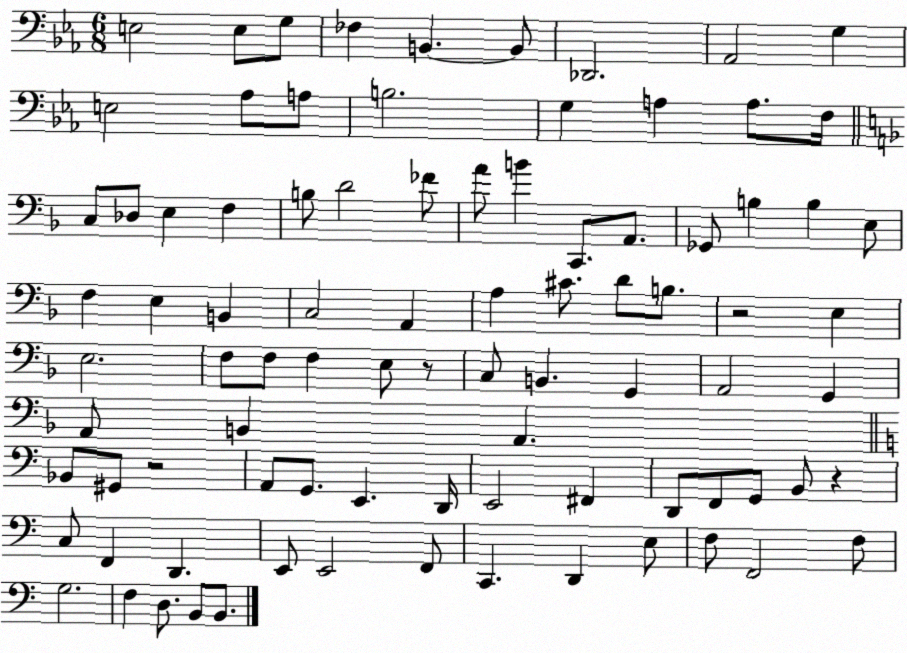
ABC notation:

X:1
T:
M:6/8
L:1/8
K:Eb clef=bass
=E,4 =E, G, | _F,2 =B,,3- =B,, | _D,,6 | A,,4 G,2 |
=E,4 A, =A, | =B,6 | G,2 =A,2 =A,3/2 F,/2 ||
K:F clef=bass
C, _D, E,2 F,2 | =B, D4 _F | A =B2 C,,3/2 A,,3/2 | _G,, =B,2 =B,2 E, |
F,2 E,2 =B,,2 | C,4 A,,2 | A,2 ^C3/2 D =B,3/2 | z4 E,2 |
E,6 | F, F, F,2 E, z | C, =B,,3 G,,2 | A,,4 G,,2 |
A,, =B,,2 A,,3 ||
K:C clef=bass
_B,, ^G,, z4 | A,, G,,3/2 E,,3 D,,/2 | E,,4 ^F,,2 | D,, F,, G,, B,, z2 |
C, F,,2 D,,3 | E,, E,,4 F,, | C,,3 D,,2 E, | F, F,,4 F, |
G,6 | F,2 D,3/2 B,, B,,3/2 |]